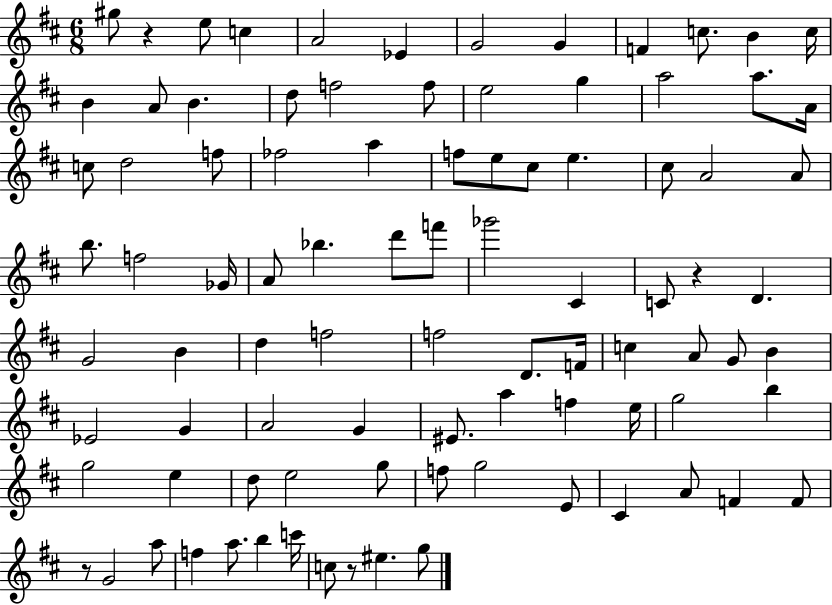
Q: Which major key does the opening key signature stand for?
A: D major